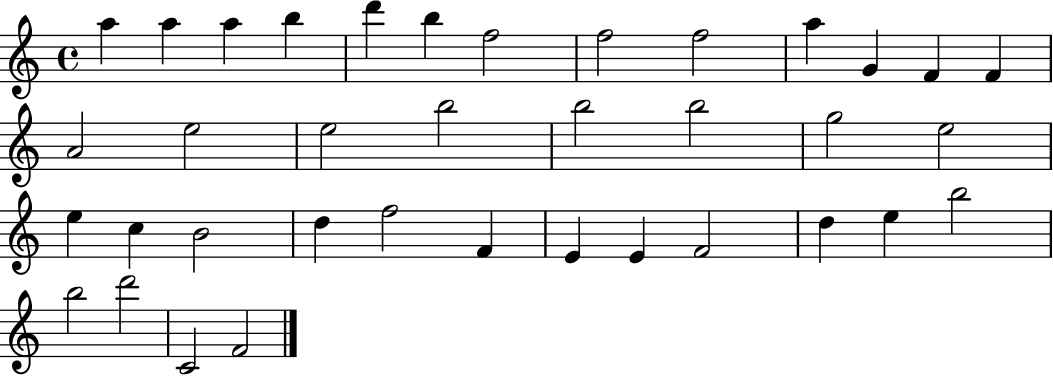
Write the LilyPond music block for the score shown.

{
  \clef treble
  \time 4/4
  \defaultTimeSignature
  \key c \major
  a''4 a''4 a''4 b''4 | d'''4 b''4 f''2 | f''2 f''2 | a''4 g'4 f'4 f'4 | \break a'2 e''2 | e''2 b''2 | b''2 b''2 | g''2 e''2 | \break e''4 c''4 b'2 | d''4 f''2 f'4 | e'4 e'4 f'2 | d''4 e''4 b''2 | \break b''2 d'''2 | c'2 f'2 | \bar "|."
}